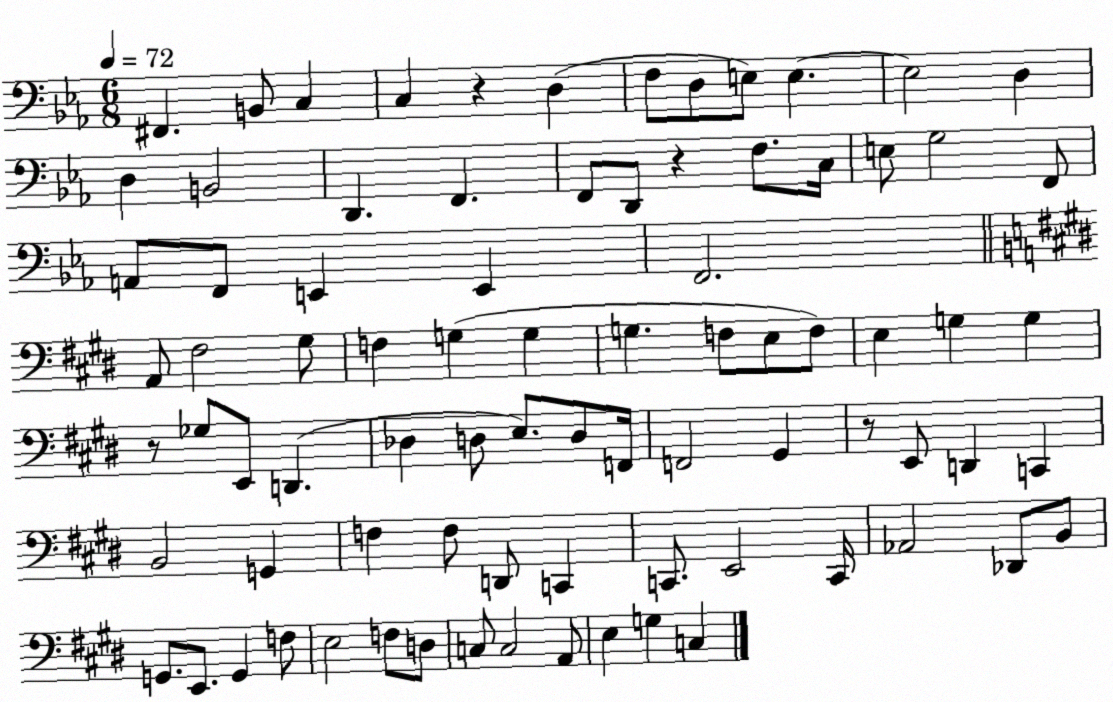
X:1
T:
M:6/8
L:1/8
Q:1/4=72
K:Eb clef=bass
^F,,3 =B,, C,2 | C,2 z2 (D,2 | F, D, =E,) =E,3- | =E,4 D,2 |
D,2 =B,,4 | D,,3 F,,3 | F,, D,, z2 F,3/2 C,/2 | =E, G,4 F,, |
=A,, F,, =E,,2 =E,,2 | F,,6 ||
K:E clef=bass
A,, F,4 G, | =F,2 (=G,2 =G,2 | =G,3 =F, E, =F,) | E,2 =G,2 =G,2 |
z _G, E,, (=D,,3 | _D,2 =D, E,3/2) =D, =F,,/2 | =F,,4 G,,2 | z E,, =D,,2 =C,,2 |
B,,4 =G,,2 | =F,2 =F, =D,, =C,,2 | =C,,3/2 E,,4 =C,,/2 | _A,,4 _D,, B,, |
=G,,3/2 E,,3/2 =G,,2 =F, | E,4 =F, =D, | =C, =C,4 A,, | E,2 =G,2 =C,2 |]